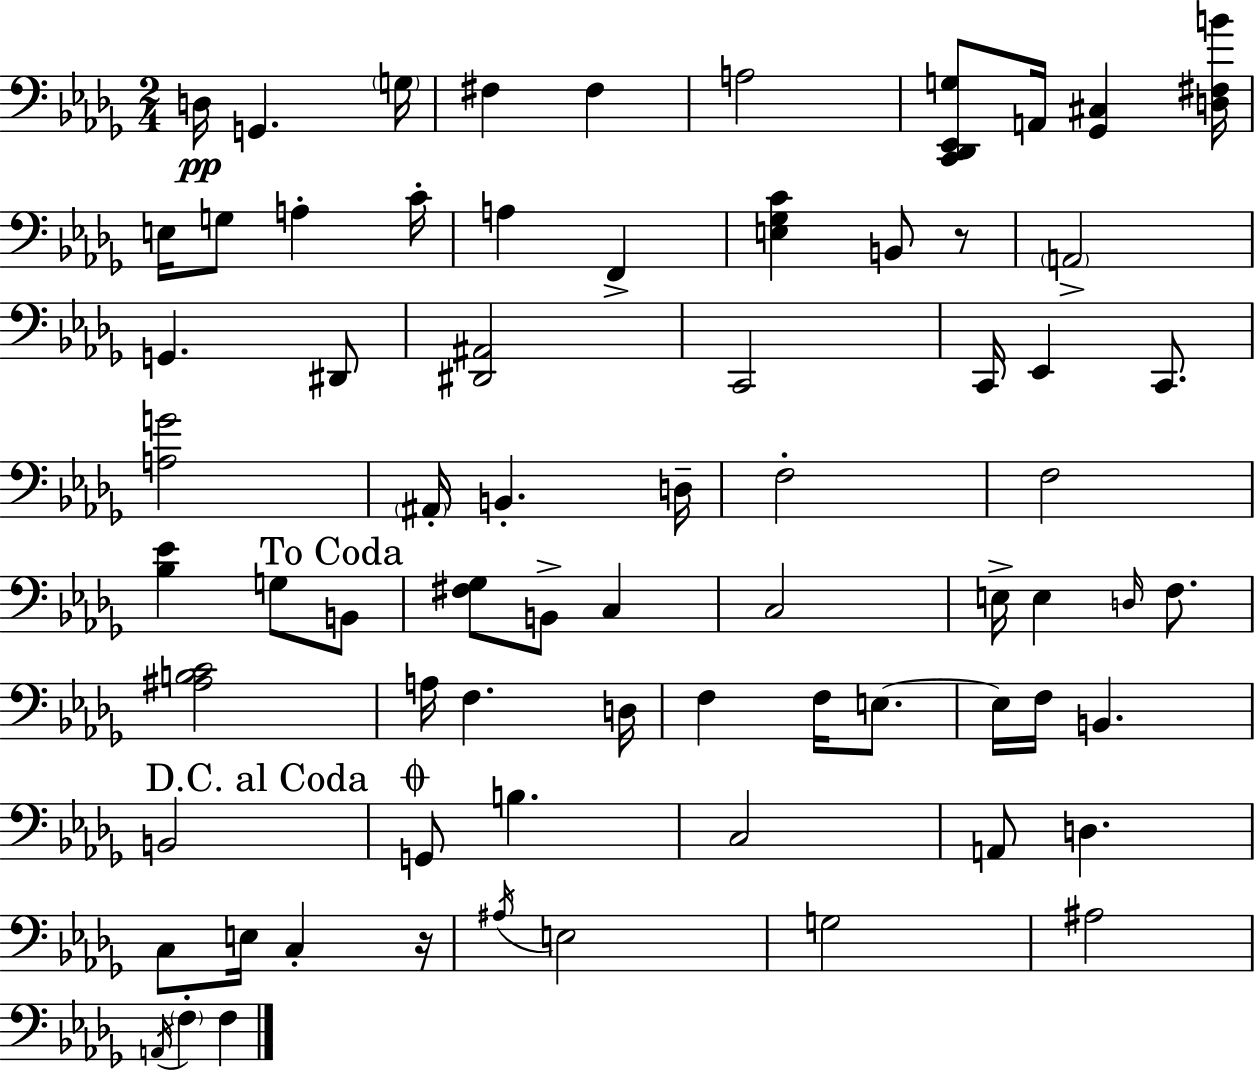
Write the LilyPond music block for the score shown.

{
  \clef bass
  \numericTimeSignature
  \time 2/4
  \key bes \minor
  d16\pp g,4. \parenthesize g16 | fis4 fis4 | a2 | <c, des, ees, g>8 a,16 <ges, cis>4 <d fis b'>16 | \break e16 g8 a4-. c'16-. | a4 f,4-> | <e ges c'>4 b,8 r8 | \parenthesize a,2-> | \break g,4. dis,8 | <dis, ais,>2 | c,2 | c,16 ees,4 c,8. | \break <a g'>2 | \parenthesize ais,16-. b,4.-. d16-- | f2-. | f2 | \break <bes ees'>4 g8 b,8 | \once \override Score.RehearsalMark.break-visibility = #begin-of-line-invisible \once \override Score.RehearsalMark.self-alignment-X = #RIGHT \mark "To Coda" <fis ges>8 b,8-> c4 | c2 | e16-> e4 \grace { d16 } f8. | \break <ais b c'>2 | a16 f4. d16 | f4 f16 e8.~ | e16 f16 b,4. | \break b,2 | \once \override Score.RehearsalMark.break-visibility = #begin-of-line-invisible \once \override Score.RehearsalMark.self-alignment-X = #RIGHT \mark "D.C. al Coda" <>^\markup { \musicglyph "scripts.coda" } g,8 b4. | c2 | a,8 d4. | \break c8 e16 c4-. r16 | \acciaccatura { ais16 } e2 | g2 | ais2 | \break \acciaccatura { a,16 } \parenthesize f4-. f4 | \bar "|."
}